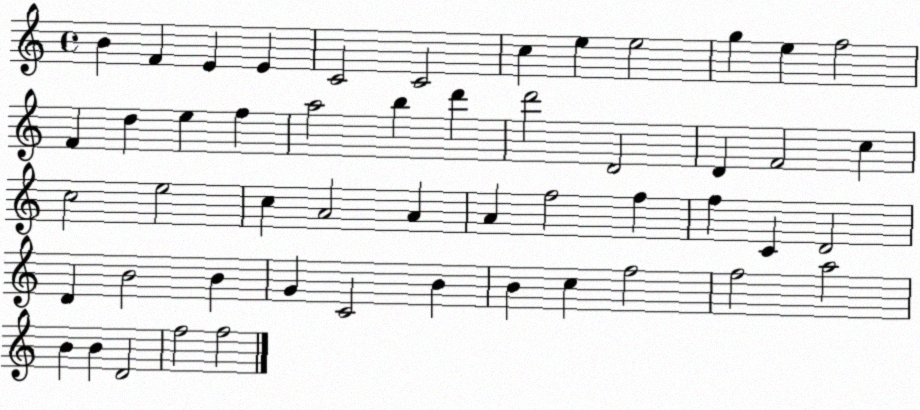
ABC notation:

X:1
T:
M:C
L:1/8
K:C
B2 F2 E2 E2 | C4 C4 | c2 e2 e4 | g2 e2 f4 |
F2 d2 e2 f2 | a4 b2 d'2 | d'4 D4 | D2 F4 c2 |
c4 e4 | c2 A4 A2 | A2 f4 f2 | f2 C2 D4 |
D2 B4 B2 | G2 C4 B2 | B2 c2 f4 | f4 a4 |
B2 B2 D4 | f4 f4 |]